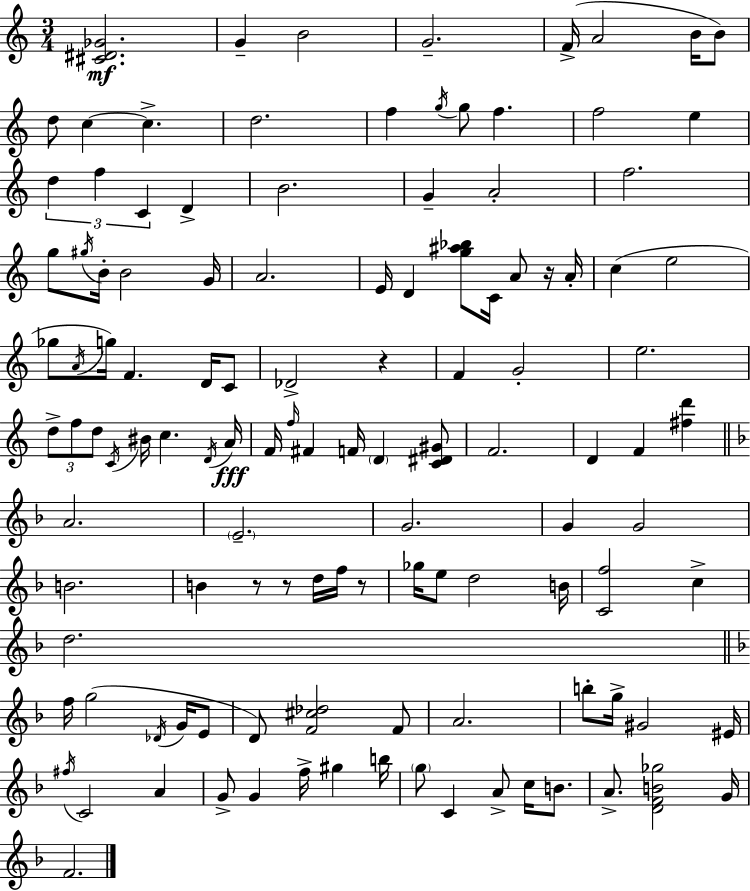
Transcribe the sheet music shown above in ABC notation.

X:1
T:
M:3/4
L:1/8
K:C
!mf![^C^D_G]6 | !tenuto!G2 B4 | !tenuto!G6 | (!accent!F/2 A4 B/2 B) |
d c2- !accent!c3 | d6 | f2 {/g/2} g f3 | f4 e2 |
(3d2 f2 C2 !accent!D2 | B6 | !tenuto!G2 .A4 | f6 |
g {/^g/2} .B/2 B4 =G/2 | A6 | E/2 D2 [g^a_b] C/2 =A z/2 .=A/2 | (c2 e4 |
_g {/A/2} =g/2) F3 D/2 C | !accent!_D4 z2 | F2 .G4 | e6 |
(3!accent!d f d {/C/2} ^B/2 c3 {/D/2} !fff!A/2 | F/2 {f/2} ^F2 =F/2 D2 [C^D^G] | F6 | D2 F2 [^fd']2 ||
K:F
A6 | !tenuto!E6 | G6 | G2 G4 |
=B6 | =B2 z z d/2 f/2 z | _g/2 e d4 =B/2 | [Cf]4 !accent!c2 |
d6 ||
K:Dm
f/2 (g4 {/_D/2} G/2 E | D) [F^c_d]4 F | A6 | .=b !accent!g/2 ^G4 ^E/2 |
{/^f/2} C4 A2 | !accent!G G2 !accent!f/2 ^g2 =b/2 | g C2 !accent!A c/2 =B3/2 | !accent!A3/2 [DF=B_g]4 =G/2 |
F6 |]